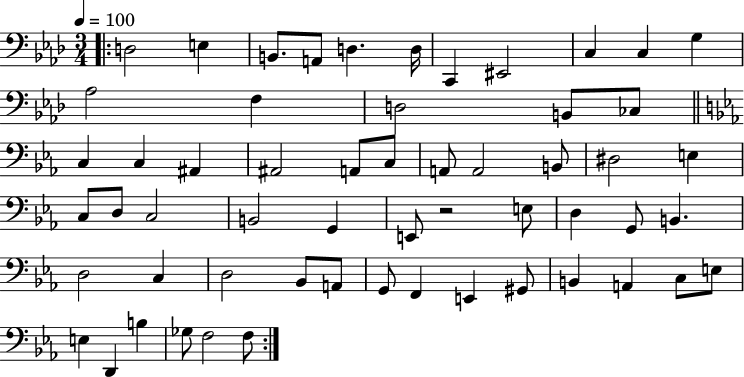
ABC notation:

X:1
T:
M:3/4
L:1/8
Q:1/4=100
K:Ab clef=bass
|: =D,4 =E,2 | =B,,3/2 =A,, =D,3 =D,/2 | C,,2 ^E,,4 | C,2 C,2 G,2 |
A,4 F,2 | =D,4 =B,, _C, ||
K:Eb clef=bass
C,2 C,2 ^A,,2 | ^A,,4 =A,, C, | =A,, =A,,4 =B,, | ^D,4 =E,2 |
C, D, C,4 | =B,,4 G,,2 | =E,, z4 =E, | D,2 G,, =B,,3 |
D,4 C,2 | D,4 B,, =A,, | G,, F,,2 =E,,2 ^G,, | =B,,2 =A,,2 C, =E, |
=E,2 D,,2 =B,2 | _G, F,4 F, :|